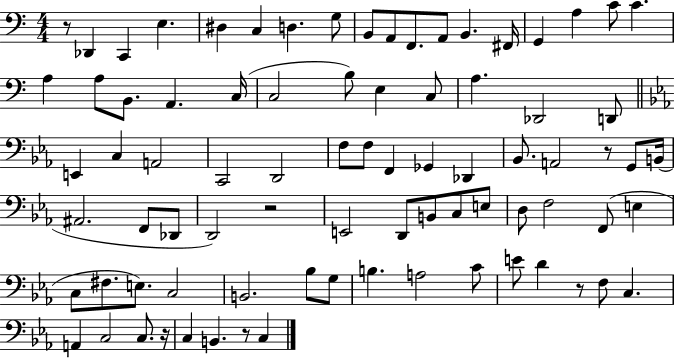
R/e Db2/q C2/q E3/q. D#3/q C3/q D3/q. G3/e B2/e A2/e F2/e. A2/e B2/q. F#2/s G2/q A3/q C4/e C4/q. A3/q A3/e B2/e. A2/q. C3/s C3/h B3/e E3/q C3/e A3/q. Db2/h D2/e E2/q C3/q A2/h C2/h D2/h F3/e F3/e F2/q Gb2/q Db2/q Bb2/e. A2/h R/e G2/e B2/s A#2/h. F2/e Db2/e D2/h R/h E2/h D2/e B2/e C3/e E3/e D3/e F3/h F2/e E3/q C3/e F#3/e. E3/e. C3/h B2/h. Bb3/e G3/e B3/q. A3/h C4/e E4/e D4/q R/e F3/e C3/q. A2/q C3/h C3/e. R/s C3/q B2/q. R/e C3/q